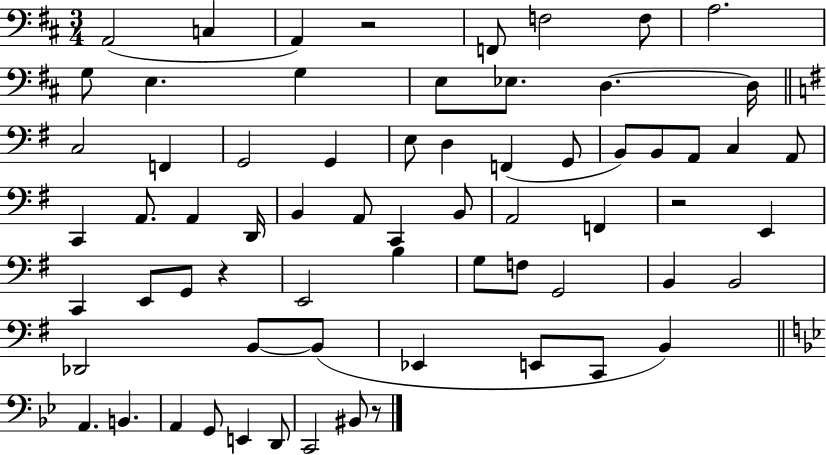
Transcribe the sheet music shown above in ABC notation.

X:1
T:
M:3/4
L:1/8
K:D clef=bass
(A,,4 =C,2 | A,,2) z4 | =F,, =F,4 =F, | A,6 |
G, E,3 G,2 | E, _E,3/2 D,3- D,/2 ||
K:G clef=bass
C,4 =F,,2 | G,,4 G,,2 | E, D,2 (=F,,2 G,, | B,,) B,, A,, C,2 A,, |
C,,2 A,,3/2 A,,2 D,,/2 | B,,2 A,, C,,2 B,, | A,,4 =F,,2 | z4 E,,2 |
C,,2 E,, G,, z2 | E,,4 B,2 | G, =F, G,,4 | B,,2 B,,4 |
_D,,4 B,,- (B,, | _E,,2 =E,, C,, B,,2) ||
K:Bb clef=bass
A,,3 =B,,3 | A,,2 G,, =E,,2 D,, | C,,4 ^B,, z |]